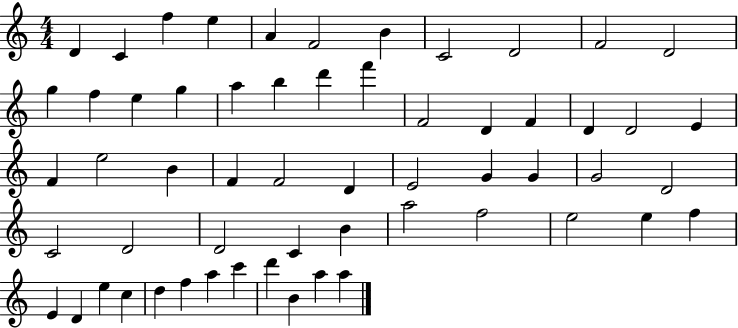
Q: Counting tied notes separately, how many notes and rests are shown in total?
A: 58